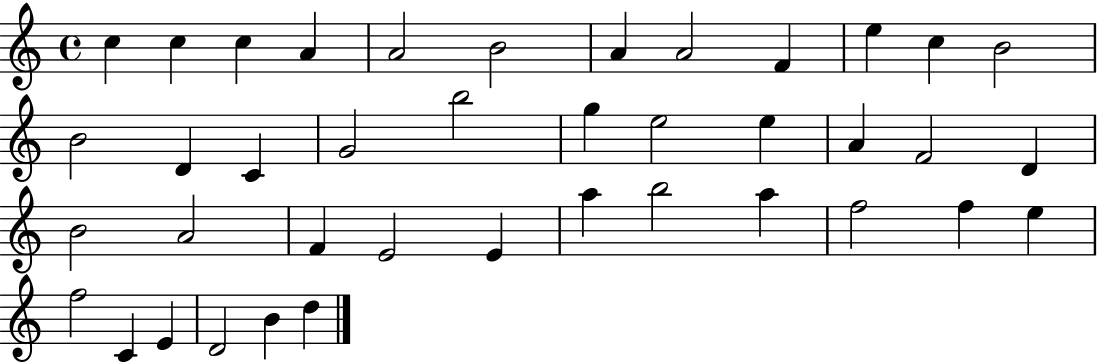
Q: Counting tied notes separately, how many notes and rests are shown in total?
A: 40